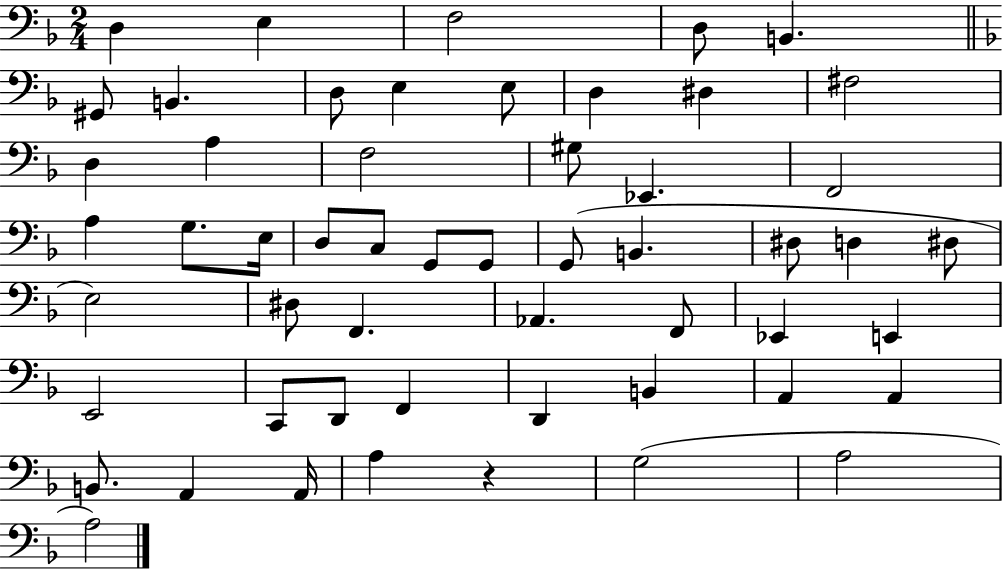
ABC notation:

X:1
T:
M:2/4
L:1/8
K:F clef=bass
D,2 E,2 | F,4 | D, =B,,3 ||
K:F clef=bass
^G,, =B,,3 | D, E,2 E, | D,2 ^D,2 | ^F,4 |
D,2 A,2 | F,4 | ^G, _E,,3 | F,,4 |
A,2 G,3/2 E,/2 | D, C, G,, G,, | (G,, =B,,3 | ^D, =D,2 ^D, |
E,4) | ^D, F,,3 | _A,,3 F,, | _E,,2 =E,,2 |
E,,4 | C,, D,, F,,2 | D,,2 =B,,2 | A,,2 A,,2 |
=B,,3/2 A,,2 A,,/2 | A,2 z2 | (G,4 | A,4 |
A,4) |]